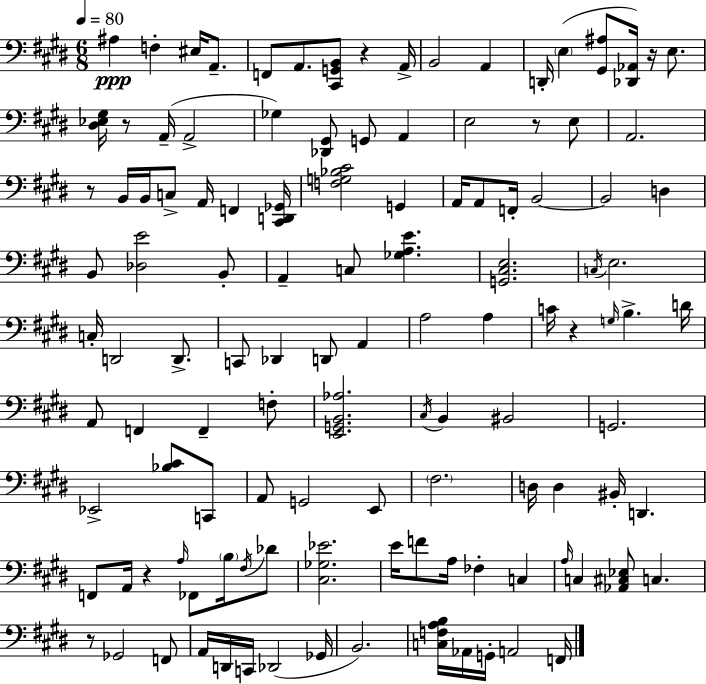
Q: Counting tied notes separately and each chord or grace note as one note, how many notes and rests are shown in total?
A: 119